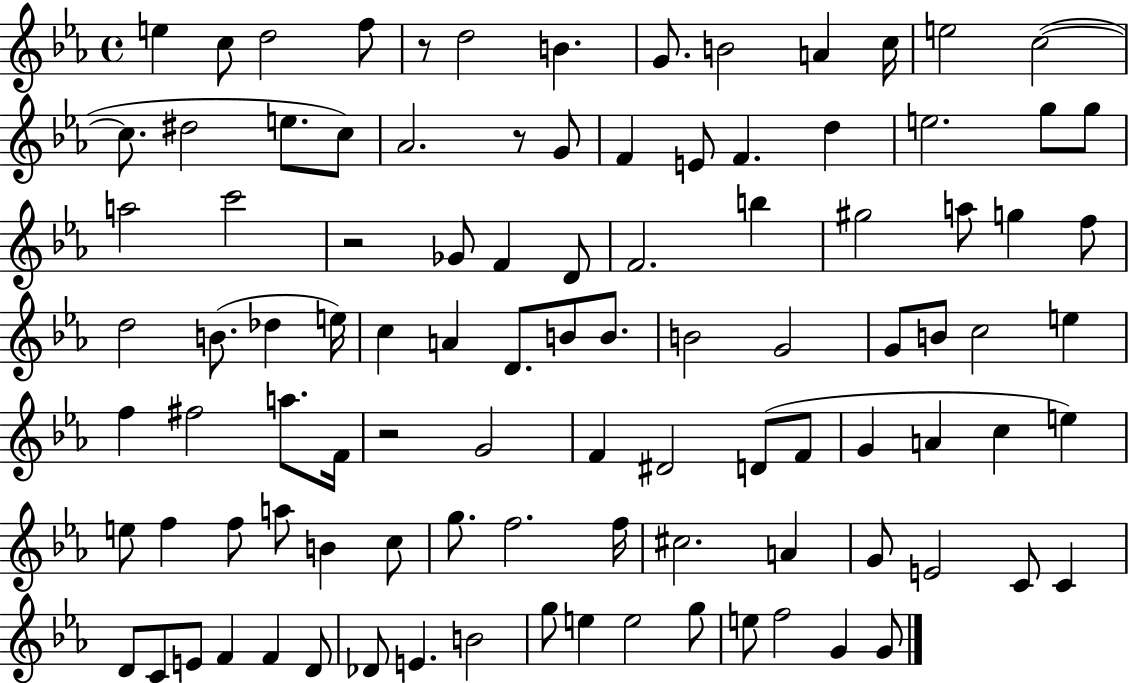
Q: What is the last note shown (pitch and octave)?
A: G4